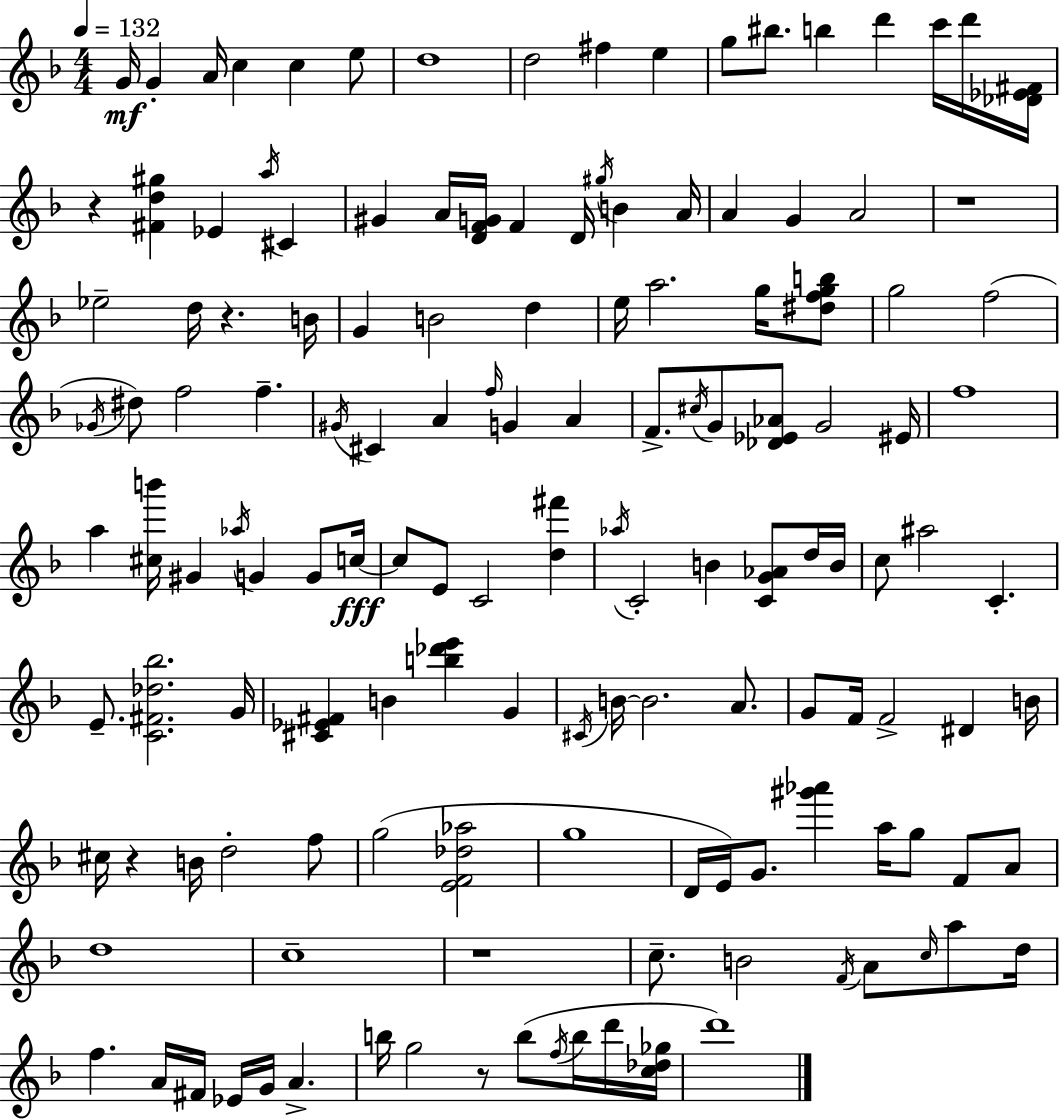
G4/s G4/q A4/s C5/q C5/q E5/e D5/w D5/h F#5/q E5/q G5/e B#5/e. B5/q D6/q C6/s D6/s [Db4,Eb4,F#4]/s R/q [F#4,D5,G#5]/q Eb4/q {A5/s} C#4/q G#4/q A4/s [D4,F4,G4]/s F4/q D4/s {G#5/s} B4/q A4/s A4/q G4/q A4/h R/w Eb5/h D5/s R/q. B4/s G4/q B4/h D5/q E5/s A5/h. G5/s [D#5,F5,G5,B5]/e G5/h F5/h {Gb4/s} D#5/e F5/h F5/q. {G#4/s} C#4/q A4/q {F5/s} G4/q A4/q F4/e. {C#5/s} G4/e [Db4,Eb4,Ab4]/e G4/h E#4/s F5/w A5/q [C#5,B6]/s G#4/q {Ab5/s} G4/q G4/e C5/s C5/e E4/e C4/h [D5,F#6]/q {Ab5/s} C4/h B4/q [C4,G4,Ab4]/e D5/s B4/s C5/e A#5/h C4/q. E4/e. [C4,F#4,Db5,Bb5]/h. G4/s [C#4,Eb4,F#4]/q B4/q [B5,Db6,E6]/q G4/q {C#4/s} B4/s B4/h. A4/e. G4/e F4/s F4/h D#4/q B4/s C#5/s R/q B4/s D5/h F5/e G5/h [E4,F4,Db5,Ab5]/h G5/w D4/s E4/s G4/e. [G#6,Ab6]/q A5/s G5/e F4/e A4/e D5/w C5/w R/w C5/e. B4/h {F4/s} A4/e {C5/s} A5/e D5/s F5/q. A4/s F#4/s Eb4/s G4/s A4/q. B5/s G5/h R/e B5/e {F5/s} B5/s D6/s [C5,Db5,Gb5]/s D6/w